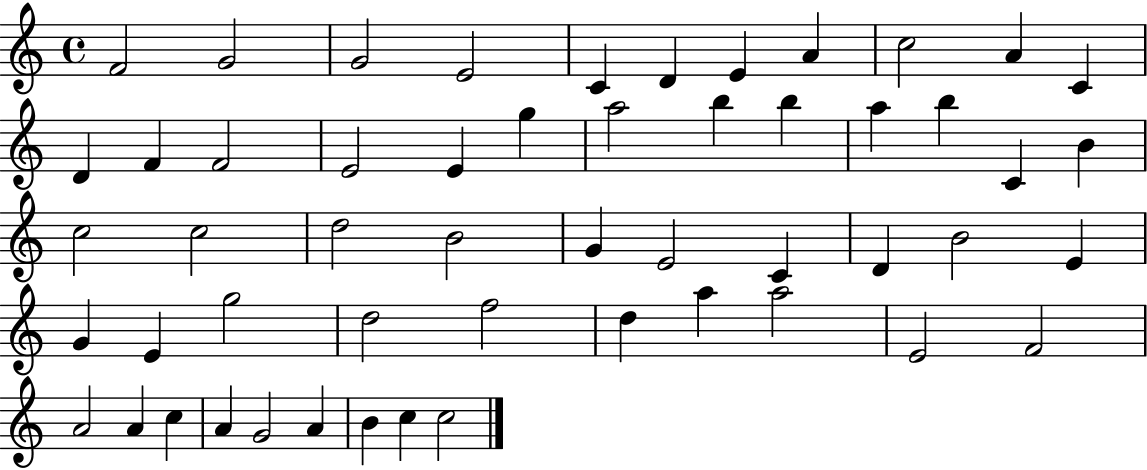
F4/h G4/h G4/h E4/h C4/q D4/q E4/q A4/q C5/h A4/q C4/q D4/q F4/q F4/h E4/h E4/q G5/q A5/h B5/q B5/q A5/q B5/q C4/q B4/q C5/h C5/h D5/h B4/h G4/q E4/h C4/q D4/q B4/h E4/q G4/q E4/q G5/h D5/h F5/h D5/q A5/q A5/h E4/h F4/h A4/h A4/q C5/q A4/q G4/h A4/q B4/q C5/q C5/h